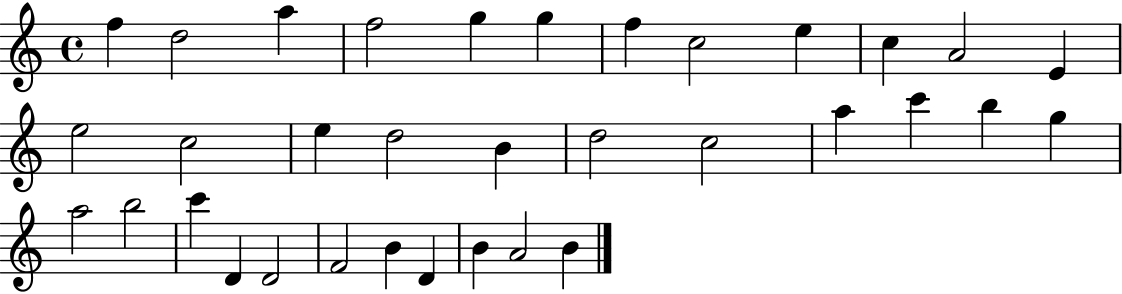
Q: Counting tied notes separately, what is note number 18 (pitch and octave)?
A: D5